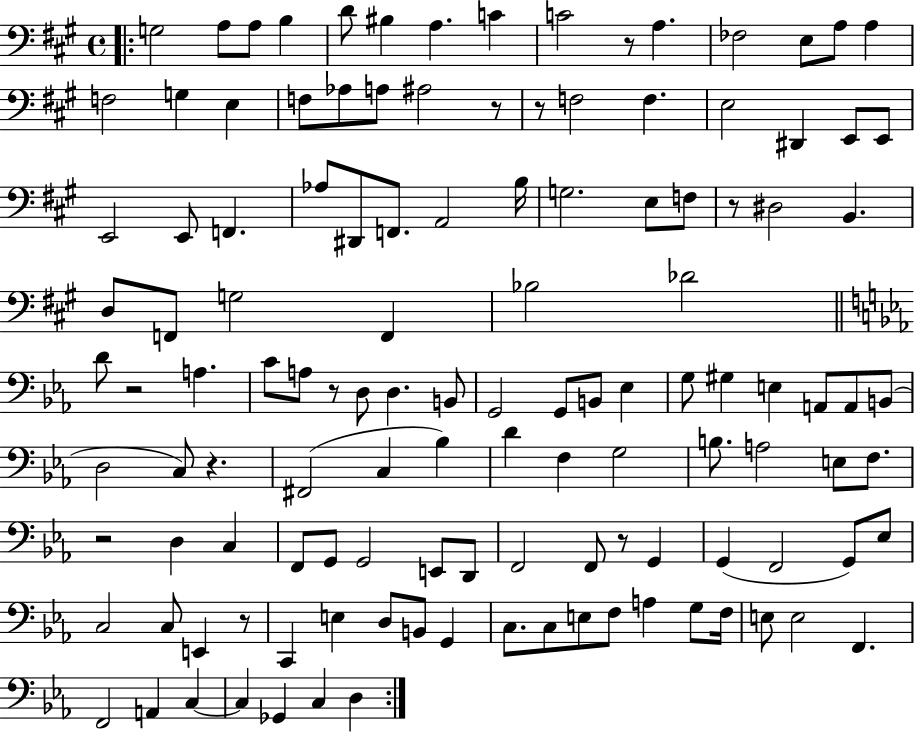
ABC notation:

X:1
T:
M:C
L:1/8
K:A clef=bass
|: =G,4 A, A, B,2 | D ^B,2 A,3 =C2 | =C4 z A,3 | _F,4 E, A, A,2 |
=F,4 =G,2 E,2 | =F, _A, =A, ^A,4 z | z =F,4 =F,3 | E,4 ^D,,2 E,, E,, |
E,,4 E,, =F,,3 | _A, ^D,, =F,,3/2 =A,,4 B,/2 | =G,6 E, =F, | z ^D,4 B,,3 |
D, =F,, =G,4 =F,,2 | _B,4 _D4 ||
K:Eb clef=bass
D z4 =A,3 | C =A, z D, D,3 =B,, | G,,4 G,, =B,, E,2 | G, ^G,2 =E,2 =A,, =A,, (=B,, |
D,4 C,) z3 | (^F,,4 C,2 B,2) | D2 F,2 G,4 | =B,3/2 =A,4 =E, F,3/2 |
z4 D,2 C,2 | F,, G,, G,,4 =E,, D,, | F,,4 F,, z G,,2 | (G,,2 F,,4 G,,) E, |
C,4 C, =E,,2 z | C,,2 =E,2 D, =B,, G,,2 | C,3/2 C, =E, F, =A,2 G, F,/2 | =E, =E,4 F,,3 |
F,,4 =A,,2 C,2- | C,2 _G,,2 C,2 D,2 :|